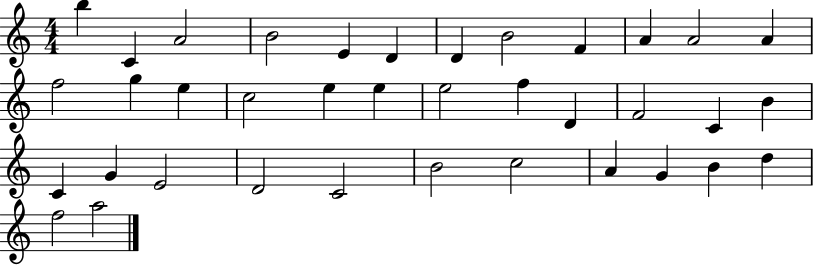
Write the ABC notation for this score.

X:1
T:
M:4/4
L:1/8
K:C
b2 C2 A4 | B4 E2 D2 | D2 B4 F2 | A2 A4 A2 |
f4 g2 e2 | c4 e2 e2 | e4 f2 D2 | F4 C2 B2 |
C2 G2 E4 | D4 C4 | B4 c4 | A2 G2 B2 d2 |
f4 a4 |]